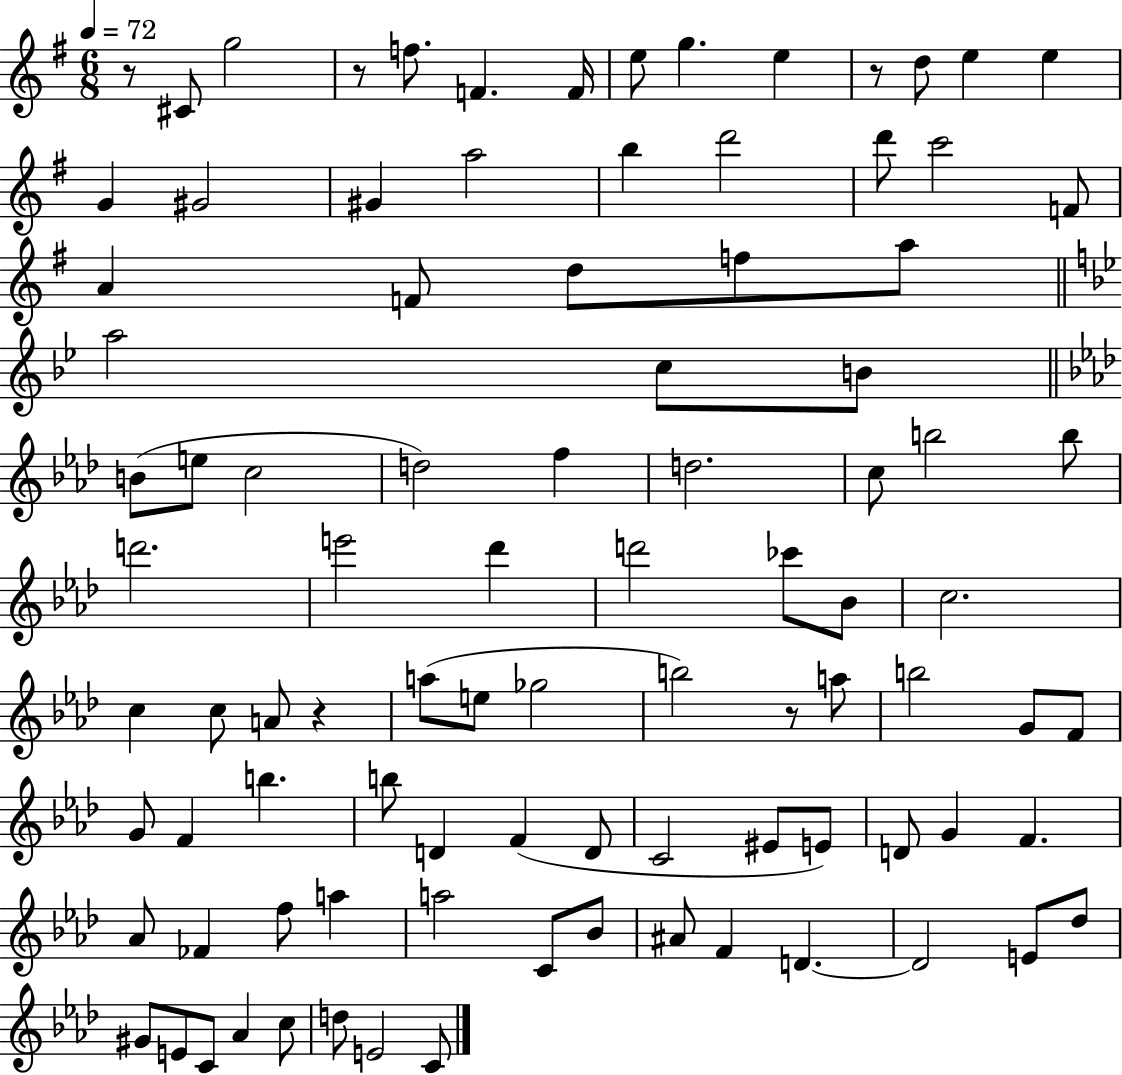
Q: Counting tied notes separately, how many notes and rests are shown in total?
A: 94